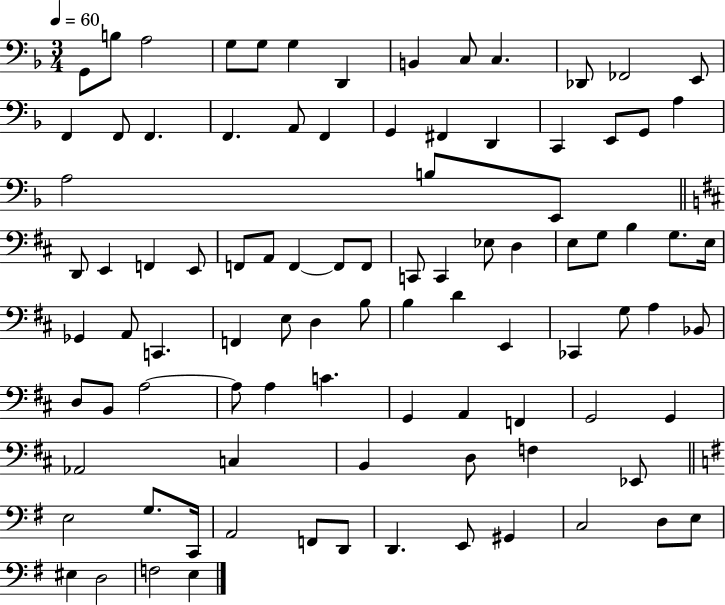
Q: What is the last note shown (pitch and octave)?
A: E3